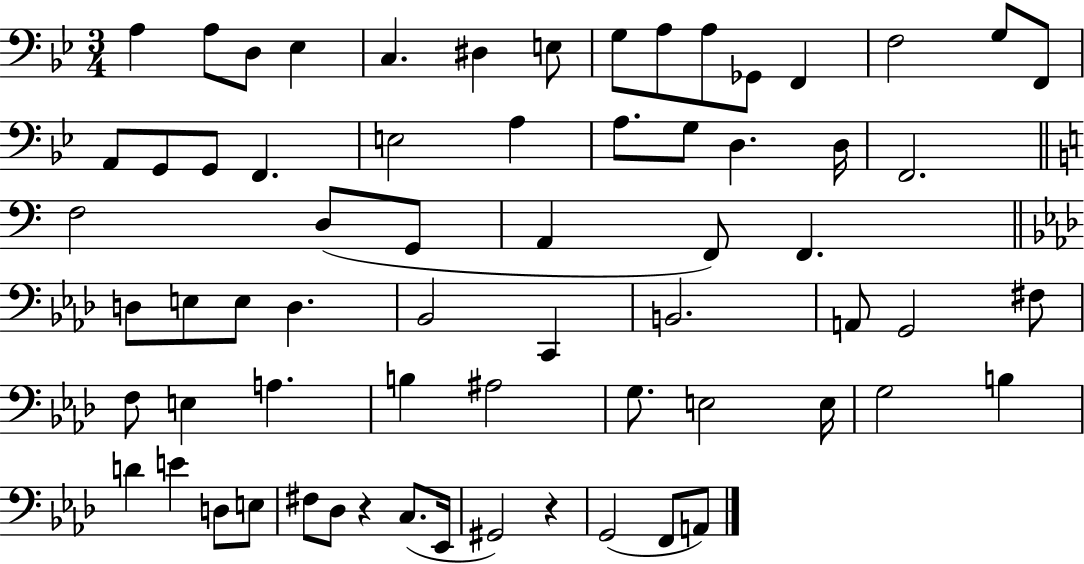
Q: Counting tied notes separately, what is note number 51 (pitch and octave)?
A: G3